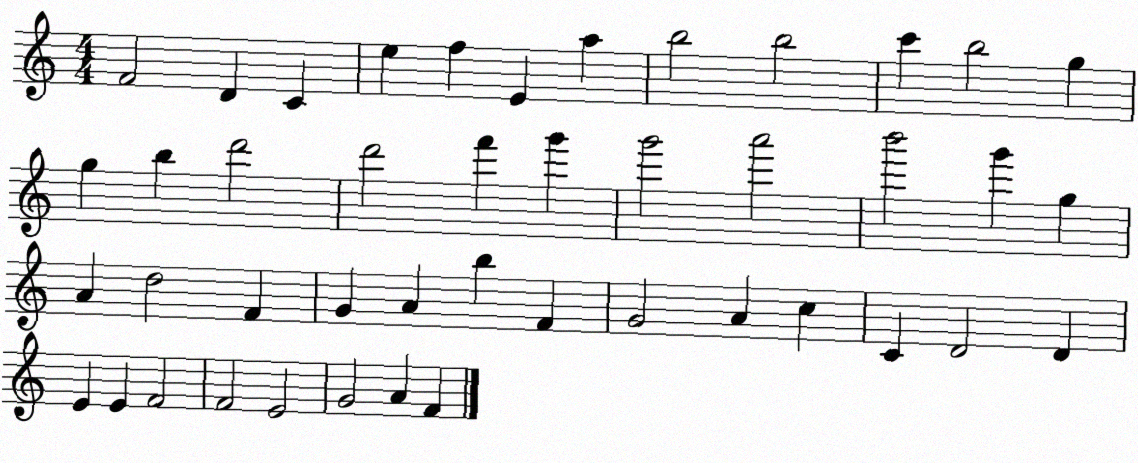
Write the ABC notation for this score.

X:1
T:
M:4/4
L:1/8
K:C
F4 D2 C2 | e2 f2 E2 a2 | b4 b4 | c'2 b4 g2 |
g2 b2 d'4 | d'4 f'2 g'2 | g'4 a'4 | b'4 g'2 g2 |
A2 d4 F2 | G2 A2 b2 F2 | G4 A2 c2 | C2 D4 D2 |
E2 E2 F4 | F4 E4 | G4 A2 F2 |]